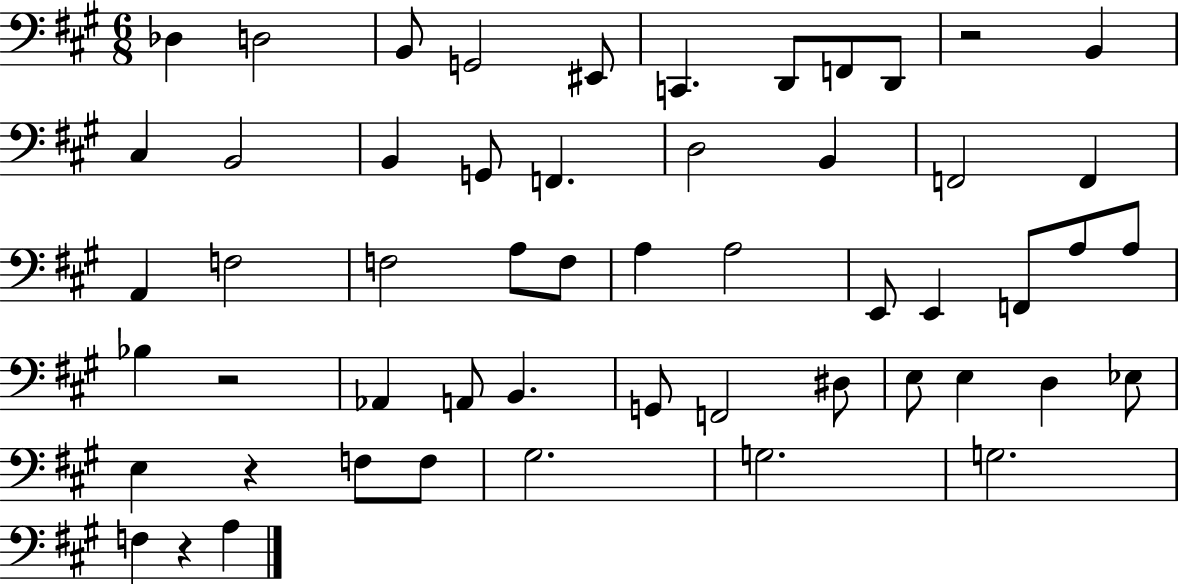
Db3/q D3/h B2/e G2/h E#2/e C2/q. D2/e F2/e D2/e R/h B2/q C#3/q B2/h B2/q G2/e F2/q. D3/h B2/q F2/h F2/q A2/q F3/h F3/h A3/e F3/e A3/q A3/h E2/e E2/q F2/e A3/e A3/e Bb3/q R/h Ab2/q A2/e B2/q. G2/e F2/h D#3/e E3/e E3/q D3/q Eb3/e E3/q R/q F3/e F3/e G#3/h. G3/h. G3/h. F3/q R/q A3/q